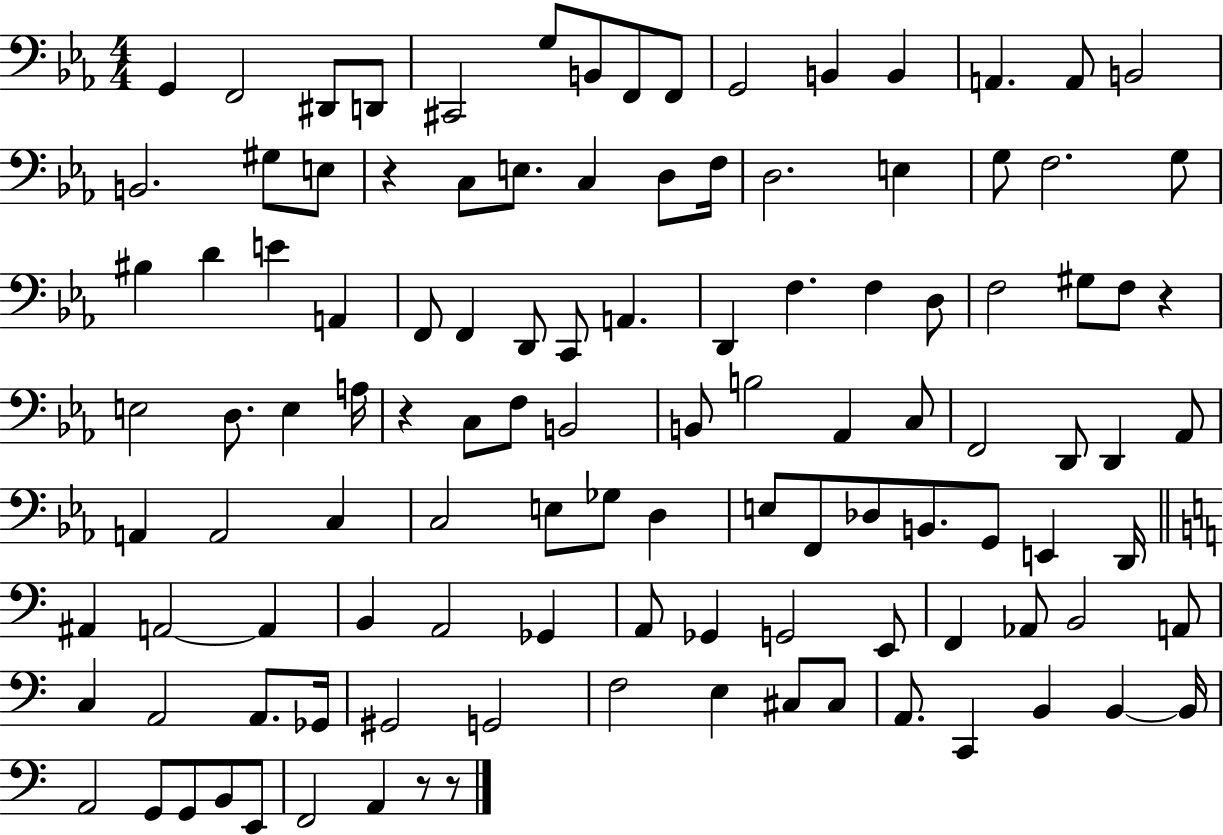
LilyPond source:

{
  \clef bass
  \numericTimeSignature
  \time 4/4
  \key ees \major
  g,4 f,2 dis,8 d,8 | cis,2 g8 b,8 f,8 f,8 | g,2 b,4 b,4 | a,4. a,8 b,2 | \break b,2. gis8 e8 | r4 c8 e8. c4 d8 f16 | d2. e4 | g8 f2. g8 | \break bis4 d'4 e'4 a,4 | f,8 f,4 d,8 c,8 a,4. | d,4 f4. f4 d8 | f2 gis8 f8 r4 | \break e2 d8. e4 a16 | r4 c8 f8 b,2 | b,8 b2 aes,4 c8 | f,2 d,8 d,4 aes,8 | \break a,4 a,2 c4 | c2 e8 ges8 d4 | e8 f,8 des8 b,8. g,8 e,4 d,16 | \bar "||" \break \key c \major ais,4 a,2~ a,4 | b,4 a,2 ges,4 | a,8 ges,4 g,2 e,8 | f,4 aes,8 b,2 a,8 | \break c4 a,2 a,8. ges,16 | gis,2 g,2 | f2 e4 cis8 cis8 | a,8. c,4 b,4 b,4~ b,16 | \break a,2 g,8 g,8 b,8 e,8 | f,2 a,4 r8 r8 | \bar "|."
}